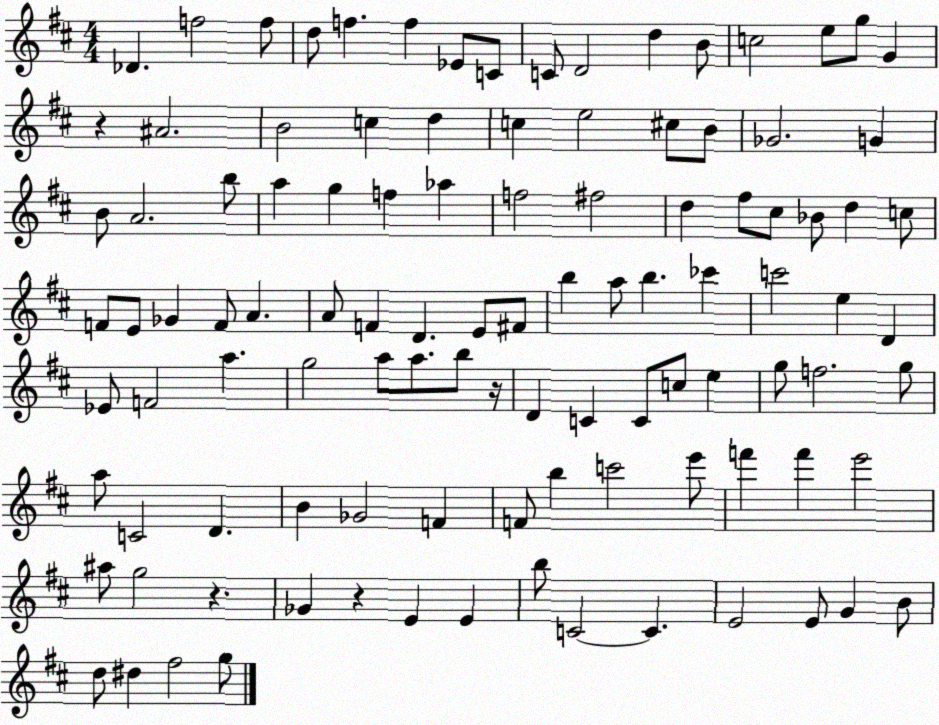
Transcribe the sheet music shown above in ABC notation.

X:1
T:
M:4/4
L:1/8
K:D
_D3 =f4 =f | d =f3 =f2 _E =C | =C D4 d2 B | =c4 e g G2 |
z2 ^A6 | B4 =c2 d2 | =c2 e4 ^c B | _G6 =G2 |
B A6 b | a2 g2 =f2 _a2 | =f4 ^f4 | d2 f c _B d2 =c |
=F E _G2 =F A3 | A =F2 D3 E ^F | b2 a b3 _c'2 | =c'4 e2 D2 |
_E =F4 a3 | g4 a a3/2 b z/2 | D2 =C2 =C =c e2 | g =f6 g |
a =C4 D3 | B2 _G4 =F2 | =F b2 =c'4 e' | =f'2 =f'2 e'4 |
^a g4 z3 | _G2 z2 E2 E2 | b =C4- =C3 | E4 E G2 B |
d ^d2 f4 g |]